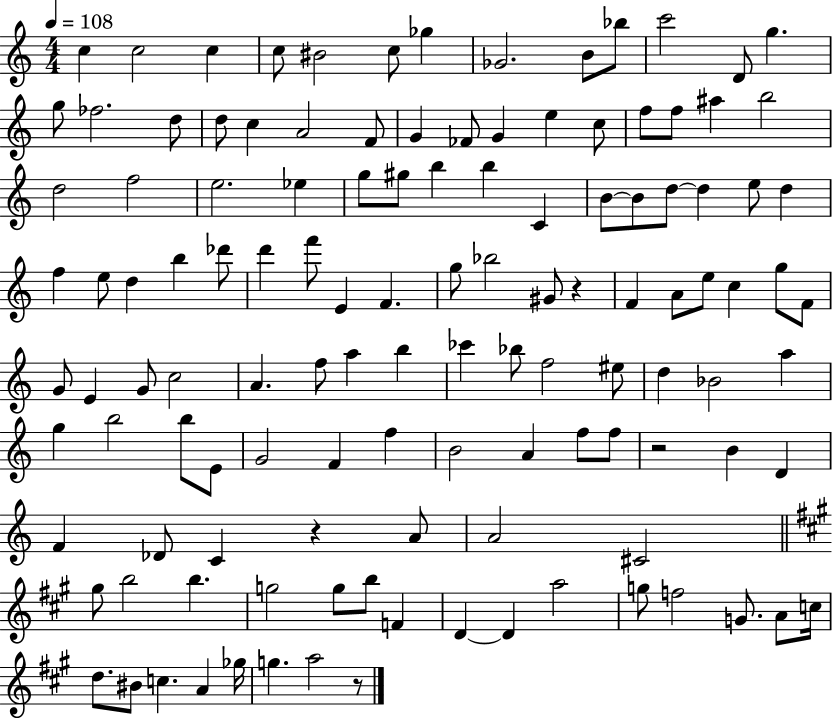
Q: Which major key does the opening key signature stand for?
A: C major